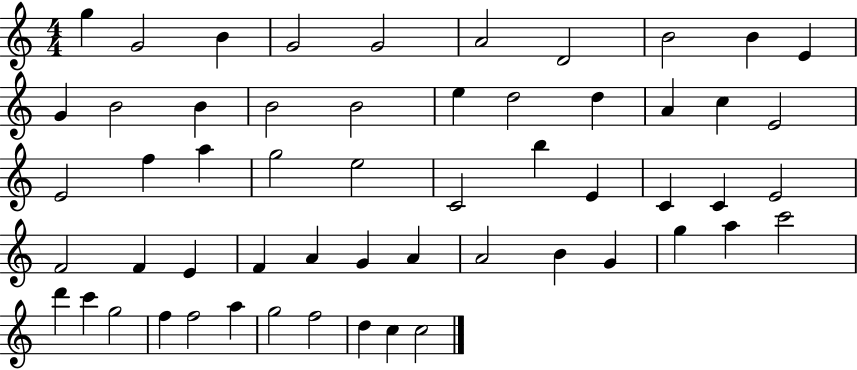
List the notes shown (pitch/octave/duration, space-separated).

G5/q G4/h B4/q G4/h G4/h A4/h D4/h B4/h B4/q E4/q G4/q B4/h B4/q B4/h B4/h E5/q D5/h D5/q A4/q C5/q E4/h E4/h F5/q A5/q G5/h E5/h C4/h B5/q E4/q C4/q C4/q E4/h F4/h F4/q E4/q F4/q A4/q G4/q A4/q A4/h B4/q G4/q G5/q A5/q C6/h D6/q C6/q G5/h F5/q F5/h A5/q G5/h F5/h D5/q C5/q C5/h